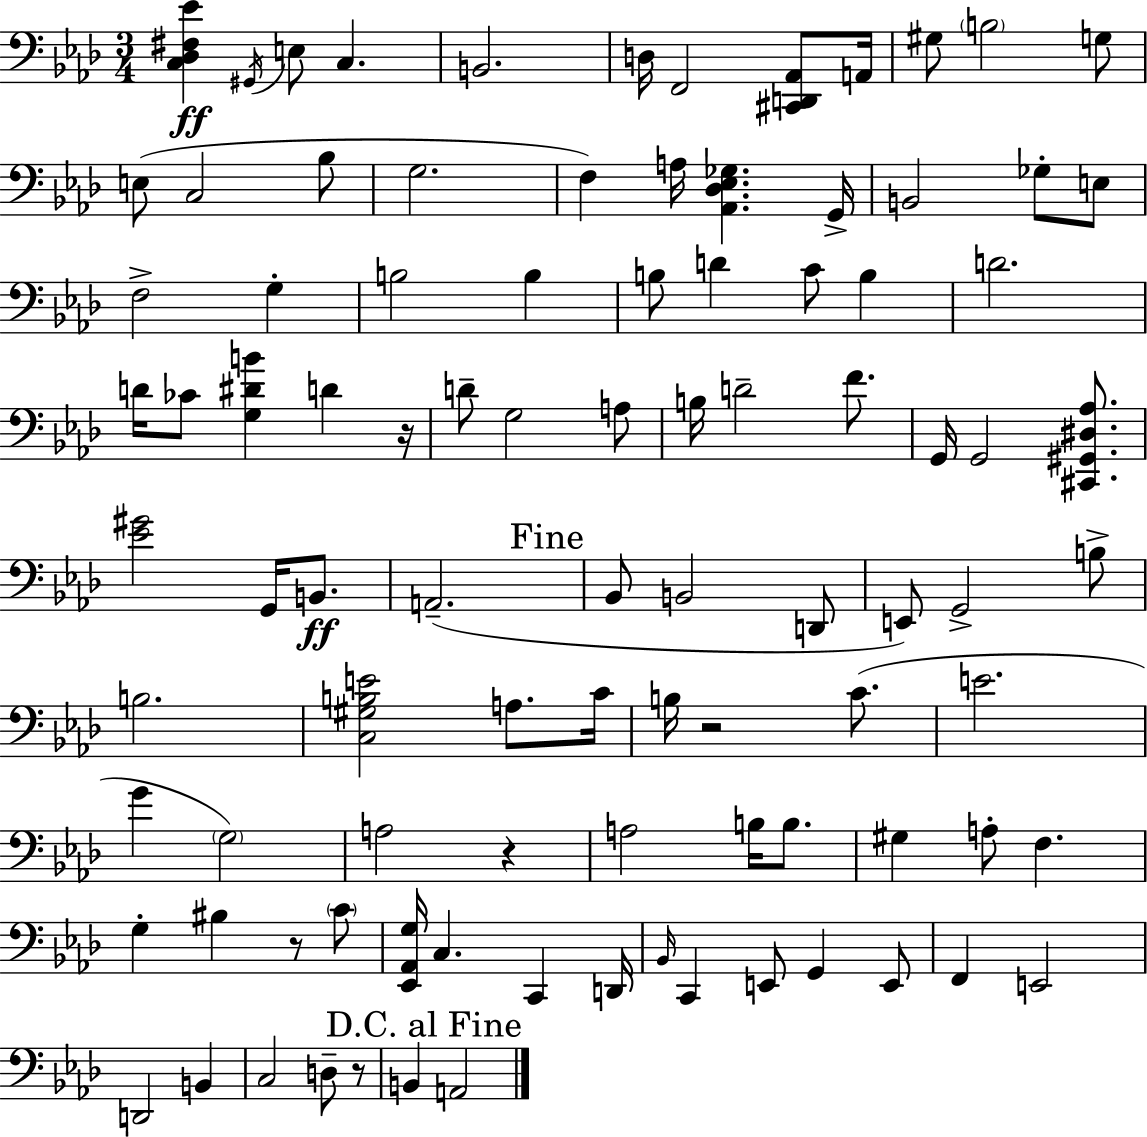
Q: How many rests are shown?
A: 5